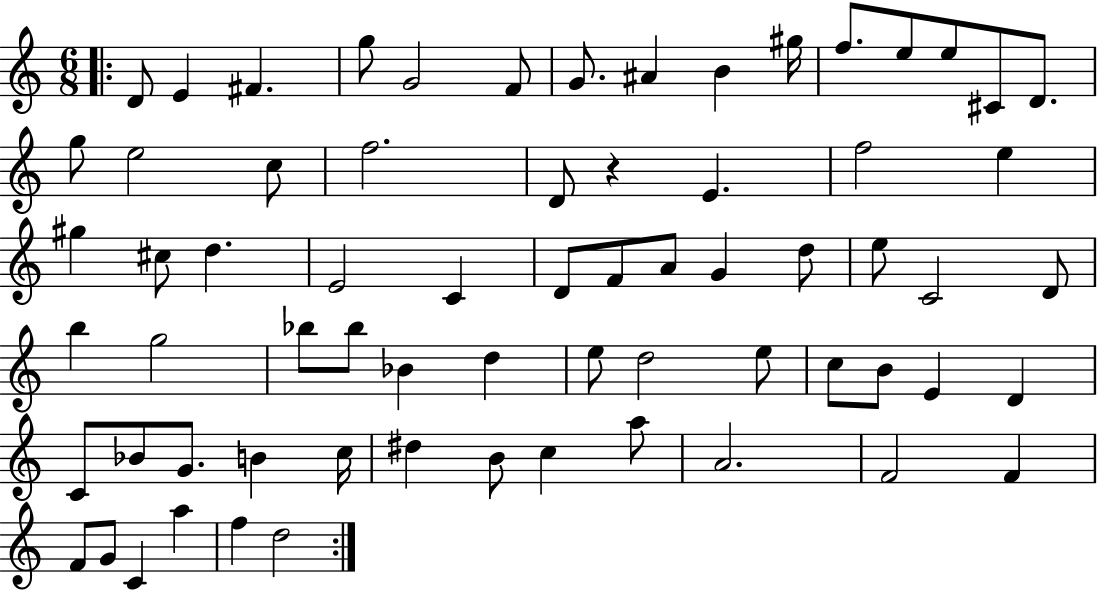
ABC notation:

X:1
T:
M:6/8
L:1/8
K:C
|: D E2 ^F3 | g G4 F | G3/2 ^A2 B2 ^g/2 | f3/2 e e ^C D3/2 |
g e4 c | f6 | D z2 E3 | f4 e2 |
^g2 ^c d3 | E4 C2 | D F A G2 d | e C4 D |
b2 g4 | _b _b _B2 d2 | e d4 e | c B E2 D2 |
C _B G3/2 =B2 c/2 | ^d2 B c2 a | A6 | F4 F2 |
F G C2 a2 | f2 d4 :|